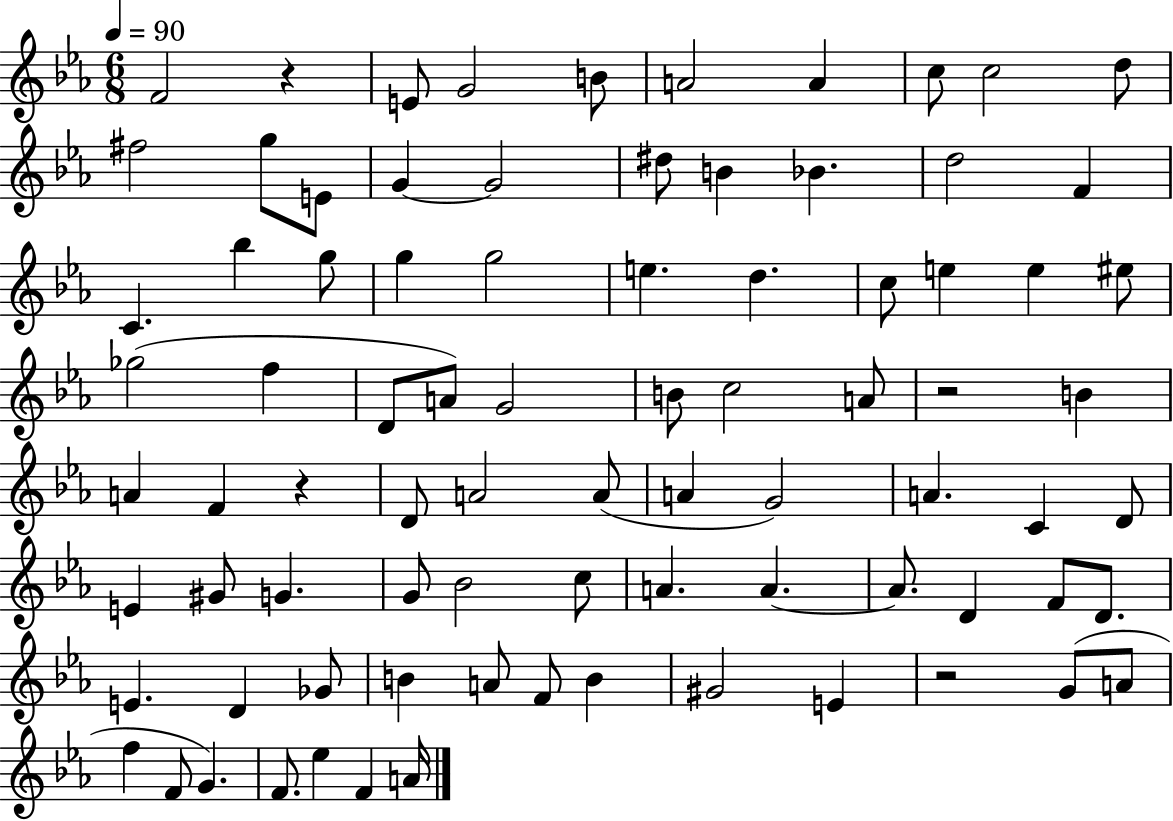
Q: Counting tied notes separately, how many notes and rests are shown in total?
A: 83